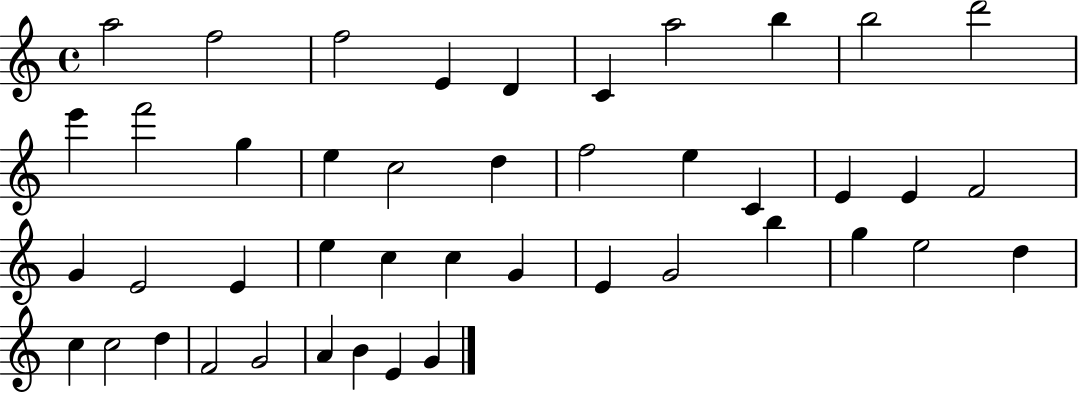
A5/h F5/h F5/h E4/q D4/q C4/q A5/h B5/q B5/h D6/h E6/q F6/h G5/q E5/q C5/h D5/q F5/h E5/q C4/q E4/q E4/q F4/h G4/q E4/h E4/q E5/q C5/q C5/q G4/q E4/q G4/h B5/q G5/q E5/h D5/q C5/q C5/h D5/q F4/h G4/h A4/q B4/q E4/q G4/q